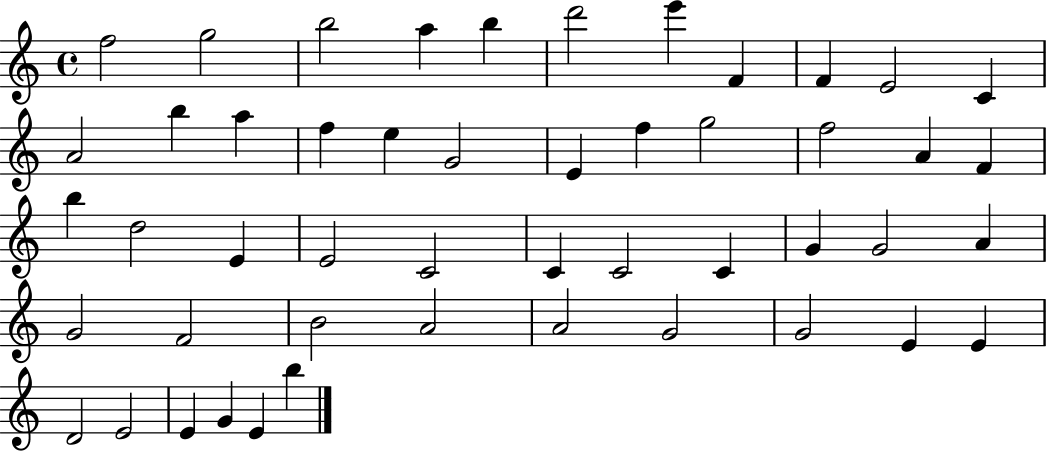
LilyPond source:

{
  \clef treble
  \time 4/4
  \defaultTimeSignature
  \key c \major
  f''2 g''2 | b''2 a''4 b''4 | d'''2 e'''4 f'4 | f'4 e'2 c'4 | \break a'2 b''4 a''4 | f''4 e''4 g'2 | e'4 f''4 g''2 | f''2 a'4 f'4 | \break b''4 d''2 e'4 | e'2 c'2 | c'4 c'2 c'4 | g'4 g'2 a'4 | \break g'2 f'2 | b'2 a'2 | a'2 g'2 | g'2 e'4 e'4 | \break d'2 e'2 | e'4 g'4 e'4 b''4 | \bar "|."
}